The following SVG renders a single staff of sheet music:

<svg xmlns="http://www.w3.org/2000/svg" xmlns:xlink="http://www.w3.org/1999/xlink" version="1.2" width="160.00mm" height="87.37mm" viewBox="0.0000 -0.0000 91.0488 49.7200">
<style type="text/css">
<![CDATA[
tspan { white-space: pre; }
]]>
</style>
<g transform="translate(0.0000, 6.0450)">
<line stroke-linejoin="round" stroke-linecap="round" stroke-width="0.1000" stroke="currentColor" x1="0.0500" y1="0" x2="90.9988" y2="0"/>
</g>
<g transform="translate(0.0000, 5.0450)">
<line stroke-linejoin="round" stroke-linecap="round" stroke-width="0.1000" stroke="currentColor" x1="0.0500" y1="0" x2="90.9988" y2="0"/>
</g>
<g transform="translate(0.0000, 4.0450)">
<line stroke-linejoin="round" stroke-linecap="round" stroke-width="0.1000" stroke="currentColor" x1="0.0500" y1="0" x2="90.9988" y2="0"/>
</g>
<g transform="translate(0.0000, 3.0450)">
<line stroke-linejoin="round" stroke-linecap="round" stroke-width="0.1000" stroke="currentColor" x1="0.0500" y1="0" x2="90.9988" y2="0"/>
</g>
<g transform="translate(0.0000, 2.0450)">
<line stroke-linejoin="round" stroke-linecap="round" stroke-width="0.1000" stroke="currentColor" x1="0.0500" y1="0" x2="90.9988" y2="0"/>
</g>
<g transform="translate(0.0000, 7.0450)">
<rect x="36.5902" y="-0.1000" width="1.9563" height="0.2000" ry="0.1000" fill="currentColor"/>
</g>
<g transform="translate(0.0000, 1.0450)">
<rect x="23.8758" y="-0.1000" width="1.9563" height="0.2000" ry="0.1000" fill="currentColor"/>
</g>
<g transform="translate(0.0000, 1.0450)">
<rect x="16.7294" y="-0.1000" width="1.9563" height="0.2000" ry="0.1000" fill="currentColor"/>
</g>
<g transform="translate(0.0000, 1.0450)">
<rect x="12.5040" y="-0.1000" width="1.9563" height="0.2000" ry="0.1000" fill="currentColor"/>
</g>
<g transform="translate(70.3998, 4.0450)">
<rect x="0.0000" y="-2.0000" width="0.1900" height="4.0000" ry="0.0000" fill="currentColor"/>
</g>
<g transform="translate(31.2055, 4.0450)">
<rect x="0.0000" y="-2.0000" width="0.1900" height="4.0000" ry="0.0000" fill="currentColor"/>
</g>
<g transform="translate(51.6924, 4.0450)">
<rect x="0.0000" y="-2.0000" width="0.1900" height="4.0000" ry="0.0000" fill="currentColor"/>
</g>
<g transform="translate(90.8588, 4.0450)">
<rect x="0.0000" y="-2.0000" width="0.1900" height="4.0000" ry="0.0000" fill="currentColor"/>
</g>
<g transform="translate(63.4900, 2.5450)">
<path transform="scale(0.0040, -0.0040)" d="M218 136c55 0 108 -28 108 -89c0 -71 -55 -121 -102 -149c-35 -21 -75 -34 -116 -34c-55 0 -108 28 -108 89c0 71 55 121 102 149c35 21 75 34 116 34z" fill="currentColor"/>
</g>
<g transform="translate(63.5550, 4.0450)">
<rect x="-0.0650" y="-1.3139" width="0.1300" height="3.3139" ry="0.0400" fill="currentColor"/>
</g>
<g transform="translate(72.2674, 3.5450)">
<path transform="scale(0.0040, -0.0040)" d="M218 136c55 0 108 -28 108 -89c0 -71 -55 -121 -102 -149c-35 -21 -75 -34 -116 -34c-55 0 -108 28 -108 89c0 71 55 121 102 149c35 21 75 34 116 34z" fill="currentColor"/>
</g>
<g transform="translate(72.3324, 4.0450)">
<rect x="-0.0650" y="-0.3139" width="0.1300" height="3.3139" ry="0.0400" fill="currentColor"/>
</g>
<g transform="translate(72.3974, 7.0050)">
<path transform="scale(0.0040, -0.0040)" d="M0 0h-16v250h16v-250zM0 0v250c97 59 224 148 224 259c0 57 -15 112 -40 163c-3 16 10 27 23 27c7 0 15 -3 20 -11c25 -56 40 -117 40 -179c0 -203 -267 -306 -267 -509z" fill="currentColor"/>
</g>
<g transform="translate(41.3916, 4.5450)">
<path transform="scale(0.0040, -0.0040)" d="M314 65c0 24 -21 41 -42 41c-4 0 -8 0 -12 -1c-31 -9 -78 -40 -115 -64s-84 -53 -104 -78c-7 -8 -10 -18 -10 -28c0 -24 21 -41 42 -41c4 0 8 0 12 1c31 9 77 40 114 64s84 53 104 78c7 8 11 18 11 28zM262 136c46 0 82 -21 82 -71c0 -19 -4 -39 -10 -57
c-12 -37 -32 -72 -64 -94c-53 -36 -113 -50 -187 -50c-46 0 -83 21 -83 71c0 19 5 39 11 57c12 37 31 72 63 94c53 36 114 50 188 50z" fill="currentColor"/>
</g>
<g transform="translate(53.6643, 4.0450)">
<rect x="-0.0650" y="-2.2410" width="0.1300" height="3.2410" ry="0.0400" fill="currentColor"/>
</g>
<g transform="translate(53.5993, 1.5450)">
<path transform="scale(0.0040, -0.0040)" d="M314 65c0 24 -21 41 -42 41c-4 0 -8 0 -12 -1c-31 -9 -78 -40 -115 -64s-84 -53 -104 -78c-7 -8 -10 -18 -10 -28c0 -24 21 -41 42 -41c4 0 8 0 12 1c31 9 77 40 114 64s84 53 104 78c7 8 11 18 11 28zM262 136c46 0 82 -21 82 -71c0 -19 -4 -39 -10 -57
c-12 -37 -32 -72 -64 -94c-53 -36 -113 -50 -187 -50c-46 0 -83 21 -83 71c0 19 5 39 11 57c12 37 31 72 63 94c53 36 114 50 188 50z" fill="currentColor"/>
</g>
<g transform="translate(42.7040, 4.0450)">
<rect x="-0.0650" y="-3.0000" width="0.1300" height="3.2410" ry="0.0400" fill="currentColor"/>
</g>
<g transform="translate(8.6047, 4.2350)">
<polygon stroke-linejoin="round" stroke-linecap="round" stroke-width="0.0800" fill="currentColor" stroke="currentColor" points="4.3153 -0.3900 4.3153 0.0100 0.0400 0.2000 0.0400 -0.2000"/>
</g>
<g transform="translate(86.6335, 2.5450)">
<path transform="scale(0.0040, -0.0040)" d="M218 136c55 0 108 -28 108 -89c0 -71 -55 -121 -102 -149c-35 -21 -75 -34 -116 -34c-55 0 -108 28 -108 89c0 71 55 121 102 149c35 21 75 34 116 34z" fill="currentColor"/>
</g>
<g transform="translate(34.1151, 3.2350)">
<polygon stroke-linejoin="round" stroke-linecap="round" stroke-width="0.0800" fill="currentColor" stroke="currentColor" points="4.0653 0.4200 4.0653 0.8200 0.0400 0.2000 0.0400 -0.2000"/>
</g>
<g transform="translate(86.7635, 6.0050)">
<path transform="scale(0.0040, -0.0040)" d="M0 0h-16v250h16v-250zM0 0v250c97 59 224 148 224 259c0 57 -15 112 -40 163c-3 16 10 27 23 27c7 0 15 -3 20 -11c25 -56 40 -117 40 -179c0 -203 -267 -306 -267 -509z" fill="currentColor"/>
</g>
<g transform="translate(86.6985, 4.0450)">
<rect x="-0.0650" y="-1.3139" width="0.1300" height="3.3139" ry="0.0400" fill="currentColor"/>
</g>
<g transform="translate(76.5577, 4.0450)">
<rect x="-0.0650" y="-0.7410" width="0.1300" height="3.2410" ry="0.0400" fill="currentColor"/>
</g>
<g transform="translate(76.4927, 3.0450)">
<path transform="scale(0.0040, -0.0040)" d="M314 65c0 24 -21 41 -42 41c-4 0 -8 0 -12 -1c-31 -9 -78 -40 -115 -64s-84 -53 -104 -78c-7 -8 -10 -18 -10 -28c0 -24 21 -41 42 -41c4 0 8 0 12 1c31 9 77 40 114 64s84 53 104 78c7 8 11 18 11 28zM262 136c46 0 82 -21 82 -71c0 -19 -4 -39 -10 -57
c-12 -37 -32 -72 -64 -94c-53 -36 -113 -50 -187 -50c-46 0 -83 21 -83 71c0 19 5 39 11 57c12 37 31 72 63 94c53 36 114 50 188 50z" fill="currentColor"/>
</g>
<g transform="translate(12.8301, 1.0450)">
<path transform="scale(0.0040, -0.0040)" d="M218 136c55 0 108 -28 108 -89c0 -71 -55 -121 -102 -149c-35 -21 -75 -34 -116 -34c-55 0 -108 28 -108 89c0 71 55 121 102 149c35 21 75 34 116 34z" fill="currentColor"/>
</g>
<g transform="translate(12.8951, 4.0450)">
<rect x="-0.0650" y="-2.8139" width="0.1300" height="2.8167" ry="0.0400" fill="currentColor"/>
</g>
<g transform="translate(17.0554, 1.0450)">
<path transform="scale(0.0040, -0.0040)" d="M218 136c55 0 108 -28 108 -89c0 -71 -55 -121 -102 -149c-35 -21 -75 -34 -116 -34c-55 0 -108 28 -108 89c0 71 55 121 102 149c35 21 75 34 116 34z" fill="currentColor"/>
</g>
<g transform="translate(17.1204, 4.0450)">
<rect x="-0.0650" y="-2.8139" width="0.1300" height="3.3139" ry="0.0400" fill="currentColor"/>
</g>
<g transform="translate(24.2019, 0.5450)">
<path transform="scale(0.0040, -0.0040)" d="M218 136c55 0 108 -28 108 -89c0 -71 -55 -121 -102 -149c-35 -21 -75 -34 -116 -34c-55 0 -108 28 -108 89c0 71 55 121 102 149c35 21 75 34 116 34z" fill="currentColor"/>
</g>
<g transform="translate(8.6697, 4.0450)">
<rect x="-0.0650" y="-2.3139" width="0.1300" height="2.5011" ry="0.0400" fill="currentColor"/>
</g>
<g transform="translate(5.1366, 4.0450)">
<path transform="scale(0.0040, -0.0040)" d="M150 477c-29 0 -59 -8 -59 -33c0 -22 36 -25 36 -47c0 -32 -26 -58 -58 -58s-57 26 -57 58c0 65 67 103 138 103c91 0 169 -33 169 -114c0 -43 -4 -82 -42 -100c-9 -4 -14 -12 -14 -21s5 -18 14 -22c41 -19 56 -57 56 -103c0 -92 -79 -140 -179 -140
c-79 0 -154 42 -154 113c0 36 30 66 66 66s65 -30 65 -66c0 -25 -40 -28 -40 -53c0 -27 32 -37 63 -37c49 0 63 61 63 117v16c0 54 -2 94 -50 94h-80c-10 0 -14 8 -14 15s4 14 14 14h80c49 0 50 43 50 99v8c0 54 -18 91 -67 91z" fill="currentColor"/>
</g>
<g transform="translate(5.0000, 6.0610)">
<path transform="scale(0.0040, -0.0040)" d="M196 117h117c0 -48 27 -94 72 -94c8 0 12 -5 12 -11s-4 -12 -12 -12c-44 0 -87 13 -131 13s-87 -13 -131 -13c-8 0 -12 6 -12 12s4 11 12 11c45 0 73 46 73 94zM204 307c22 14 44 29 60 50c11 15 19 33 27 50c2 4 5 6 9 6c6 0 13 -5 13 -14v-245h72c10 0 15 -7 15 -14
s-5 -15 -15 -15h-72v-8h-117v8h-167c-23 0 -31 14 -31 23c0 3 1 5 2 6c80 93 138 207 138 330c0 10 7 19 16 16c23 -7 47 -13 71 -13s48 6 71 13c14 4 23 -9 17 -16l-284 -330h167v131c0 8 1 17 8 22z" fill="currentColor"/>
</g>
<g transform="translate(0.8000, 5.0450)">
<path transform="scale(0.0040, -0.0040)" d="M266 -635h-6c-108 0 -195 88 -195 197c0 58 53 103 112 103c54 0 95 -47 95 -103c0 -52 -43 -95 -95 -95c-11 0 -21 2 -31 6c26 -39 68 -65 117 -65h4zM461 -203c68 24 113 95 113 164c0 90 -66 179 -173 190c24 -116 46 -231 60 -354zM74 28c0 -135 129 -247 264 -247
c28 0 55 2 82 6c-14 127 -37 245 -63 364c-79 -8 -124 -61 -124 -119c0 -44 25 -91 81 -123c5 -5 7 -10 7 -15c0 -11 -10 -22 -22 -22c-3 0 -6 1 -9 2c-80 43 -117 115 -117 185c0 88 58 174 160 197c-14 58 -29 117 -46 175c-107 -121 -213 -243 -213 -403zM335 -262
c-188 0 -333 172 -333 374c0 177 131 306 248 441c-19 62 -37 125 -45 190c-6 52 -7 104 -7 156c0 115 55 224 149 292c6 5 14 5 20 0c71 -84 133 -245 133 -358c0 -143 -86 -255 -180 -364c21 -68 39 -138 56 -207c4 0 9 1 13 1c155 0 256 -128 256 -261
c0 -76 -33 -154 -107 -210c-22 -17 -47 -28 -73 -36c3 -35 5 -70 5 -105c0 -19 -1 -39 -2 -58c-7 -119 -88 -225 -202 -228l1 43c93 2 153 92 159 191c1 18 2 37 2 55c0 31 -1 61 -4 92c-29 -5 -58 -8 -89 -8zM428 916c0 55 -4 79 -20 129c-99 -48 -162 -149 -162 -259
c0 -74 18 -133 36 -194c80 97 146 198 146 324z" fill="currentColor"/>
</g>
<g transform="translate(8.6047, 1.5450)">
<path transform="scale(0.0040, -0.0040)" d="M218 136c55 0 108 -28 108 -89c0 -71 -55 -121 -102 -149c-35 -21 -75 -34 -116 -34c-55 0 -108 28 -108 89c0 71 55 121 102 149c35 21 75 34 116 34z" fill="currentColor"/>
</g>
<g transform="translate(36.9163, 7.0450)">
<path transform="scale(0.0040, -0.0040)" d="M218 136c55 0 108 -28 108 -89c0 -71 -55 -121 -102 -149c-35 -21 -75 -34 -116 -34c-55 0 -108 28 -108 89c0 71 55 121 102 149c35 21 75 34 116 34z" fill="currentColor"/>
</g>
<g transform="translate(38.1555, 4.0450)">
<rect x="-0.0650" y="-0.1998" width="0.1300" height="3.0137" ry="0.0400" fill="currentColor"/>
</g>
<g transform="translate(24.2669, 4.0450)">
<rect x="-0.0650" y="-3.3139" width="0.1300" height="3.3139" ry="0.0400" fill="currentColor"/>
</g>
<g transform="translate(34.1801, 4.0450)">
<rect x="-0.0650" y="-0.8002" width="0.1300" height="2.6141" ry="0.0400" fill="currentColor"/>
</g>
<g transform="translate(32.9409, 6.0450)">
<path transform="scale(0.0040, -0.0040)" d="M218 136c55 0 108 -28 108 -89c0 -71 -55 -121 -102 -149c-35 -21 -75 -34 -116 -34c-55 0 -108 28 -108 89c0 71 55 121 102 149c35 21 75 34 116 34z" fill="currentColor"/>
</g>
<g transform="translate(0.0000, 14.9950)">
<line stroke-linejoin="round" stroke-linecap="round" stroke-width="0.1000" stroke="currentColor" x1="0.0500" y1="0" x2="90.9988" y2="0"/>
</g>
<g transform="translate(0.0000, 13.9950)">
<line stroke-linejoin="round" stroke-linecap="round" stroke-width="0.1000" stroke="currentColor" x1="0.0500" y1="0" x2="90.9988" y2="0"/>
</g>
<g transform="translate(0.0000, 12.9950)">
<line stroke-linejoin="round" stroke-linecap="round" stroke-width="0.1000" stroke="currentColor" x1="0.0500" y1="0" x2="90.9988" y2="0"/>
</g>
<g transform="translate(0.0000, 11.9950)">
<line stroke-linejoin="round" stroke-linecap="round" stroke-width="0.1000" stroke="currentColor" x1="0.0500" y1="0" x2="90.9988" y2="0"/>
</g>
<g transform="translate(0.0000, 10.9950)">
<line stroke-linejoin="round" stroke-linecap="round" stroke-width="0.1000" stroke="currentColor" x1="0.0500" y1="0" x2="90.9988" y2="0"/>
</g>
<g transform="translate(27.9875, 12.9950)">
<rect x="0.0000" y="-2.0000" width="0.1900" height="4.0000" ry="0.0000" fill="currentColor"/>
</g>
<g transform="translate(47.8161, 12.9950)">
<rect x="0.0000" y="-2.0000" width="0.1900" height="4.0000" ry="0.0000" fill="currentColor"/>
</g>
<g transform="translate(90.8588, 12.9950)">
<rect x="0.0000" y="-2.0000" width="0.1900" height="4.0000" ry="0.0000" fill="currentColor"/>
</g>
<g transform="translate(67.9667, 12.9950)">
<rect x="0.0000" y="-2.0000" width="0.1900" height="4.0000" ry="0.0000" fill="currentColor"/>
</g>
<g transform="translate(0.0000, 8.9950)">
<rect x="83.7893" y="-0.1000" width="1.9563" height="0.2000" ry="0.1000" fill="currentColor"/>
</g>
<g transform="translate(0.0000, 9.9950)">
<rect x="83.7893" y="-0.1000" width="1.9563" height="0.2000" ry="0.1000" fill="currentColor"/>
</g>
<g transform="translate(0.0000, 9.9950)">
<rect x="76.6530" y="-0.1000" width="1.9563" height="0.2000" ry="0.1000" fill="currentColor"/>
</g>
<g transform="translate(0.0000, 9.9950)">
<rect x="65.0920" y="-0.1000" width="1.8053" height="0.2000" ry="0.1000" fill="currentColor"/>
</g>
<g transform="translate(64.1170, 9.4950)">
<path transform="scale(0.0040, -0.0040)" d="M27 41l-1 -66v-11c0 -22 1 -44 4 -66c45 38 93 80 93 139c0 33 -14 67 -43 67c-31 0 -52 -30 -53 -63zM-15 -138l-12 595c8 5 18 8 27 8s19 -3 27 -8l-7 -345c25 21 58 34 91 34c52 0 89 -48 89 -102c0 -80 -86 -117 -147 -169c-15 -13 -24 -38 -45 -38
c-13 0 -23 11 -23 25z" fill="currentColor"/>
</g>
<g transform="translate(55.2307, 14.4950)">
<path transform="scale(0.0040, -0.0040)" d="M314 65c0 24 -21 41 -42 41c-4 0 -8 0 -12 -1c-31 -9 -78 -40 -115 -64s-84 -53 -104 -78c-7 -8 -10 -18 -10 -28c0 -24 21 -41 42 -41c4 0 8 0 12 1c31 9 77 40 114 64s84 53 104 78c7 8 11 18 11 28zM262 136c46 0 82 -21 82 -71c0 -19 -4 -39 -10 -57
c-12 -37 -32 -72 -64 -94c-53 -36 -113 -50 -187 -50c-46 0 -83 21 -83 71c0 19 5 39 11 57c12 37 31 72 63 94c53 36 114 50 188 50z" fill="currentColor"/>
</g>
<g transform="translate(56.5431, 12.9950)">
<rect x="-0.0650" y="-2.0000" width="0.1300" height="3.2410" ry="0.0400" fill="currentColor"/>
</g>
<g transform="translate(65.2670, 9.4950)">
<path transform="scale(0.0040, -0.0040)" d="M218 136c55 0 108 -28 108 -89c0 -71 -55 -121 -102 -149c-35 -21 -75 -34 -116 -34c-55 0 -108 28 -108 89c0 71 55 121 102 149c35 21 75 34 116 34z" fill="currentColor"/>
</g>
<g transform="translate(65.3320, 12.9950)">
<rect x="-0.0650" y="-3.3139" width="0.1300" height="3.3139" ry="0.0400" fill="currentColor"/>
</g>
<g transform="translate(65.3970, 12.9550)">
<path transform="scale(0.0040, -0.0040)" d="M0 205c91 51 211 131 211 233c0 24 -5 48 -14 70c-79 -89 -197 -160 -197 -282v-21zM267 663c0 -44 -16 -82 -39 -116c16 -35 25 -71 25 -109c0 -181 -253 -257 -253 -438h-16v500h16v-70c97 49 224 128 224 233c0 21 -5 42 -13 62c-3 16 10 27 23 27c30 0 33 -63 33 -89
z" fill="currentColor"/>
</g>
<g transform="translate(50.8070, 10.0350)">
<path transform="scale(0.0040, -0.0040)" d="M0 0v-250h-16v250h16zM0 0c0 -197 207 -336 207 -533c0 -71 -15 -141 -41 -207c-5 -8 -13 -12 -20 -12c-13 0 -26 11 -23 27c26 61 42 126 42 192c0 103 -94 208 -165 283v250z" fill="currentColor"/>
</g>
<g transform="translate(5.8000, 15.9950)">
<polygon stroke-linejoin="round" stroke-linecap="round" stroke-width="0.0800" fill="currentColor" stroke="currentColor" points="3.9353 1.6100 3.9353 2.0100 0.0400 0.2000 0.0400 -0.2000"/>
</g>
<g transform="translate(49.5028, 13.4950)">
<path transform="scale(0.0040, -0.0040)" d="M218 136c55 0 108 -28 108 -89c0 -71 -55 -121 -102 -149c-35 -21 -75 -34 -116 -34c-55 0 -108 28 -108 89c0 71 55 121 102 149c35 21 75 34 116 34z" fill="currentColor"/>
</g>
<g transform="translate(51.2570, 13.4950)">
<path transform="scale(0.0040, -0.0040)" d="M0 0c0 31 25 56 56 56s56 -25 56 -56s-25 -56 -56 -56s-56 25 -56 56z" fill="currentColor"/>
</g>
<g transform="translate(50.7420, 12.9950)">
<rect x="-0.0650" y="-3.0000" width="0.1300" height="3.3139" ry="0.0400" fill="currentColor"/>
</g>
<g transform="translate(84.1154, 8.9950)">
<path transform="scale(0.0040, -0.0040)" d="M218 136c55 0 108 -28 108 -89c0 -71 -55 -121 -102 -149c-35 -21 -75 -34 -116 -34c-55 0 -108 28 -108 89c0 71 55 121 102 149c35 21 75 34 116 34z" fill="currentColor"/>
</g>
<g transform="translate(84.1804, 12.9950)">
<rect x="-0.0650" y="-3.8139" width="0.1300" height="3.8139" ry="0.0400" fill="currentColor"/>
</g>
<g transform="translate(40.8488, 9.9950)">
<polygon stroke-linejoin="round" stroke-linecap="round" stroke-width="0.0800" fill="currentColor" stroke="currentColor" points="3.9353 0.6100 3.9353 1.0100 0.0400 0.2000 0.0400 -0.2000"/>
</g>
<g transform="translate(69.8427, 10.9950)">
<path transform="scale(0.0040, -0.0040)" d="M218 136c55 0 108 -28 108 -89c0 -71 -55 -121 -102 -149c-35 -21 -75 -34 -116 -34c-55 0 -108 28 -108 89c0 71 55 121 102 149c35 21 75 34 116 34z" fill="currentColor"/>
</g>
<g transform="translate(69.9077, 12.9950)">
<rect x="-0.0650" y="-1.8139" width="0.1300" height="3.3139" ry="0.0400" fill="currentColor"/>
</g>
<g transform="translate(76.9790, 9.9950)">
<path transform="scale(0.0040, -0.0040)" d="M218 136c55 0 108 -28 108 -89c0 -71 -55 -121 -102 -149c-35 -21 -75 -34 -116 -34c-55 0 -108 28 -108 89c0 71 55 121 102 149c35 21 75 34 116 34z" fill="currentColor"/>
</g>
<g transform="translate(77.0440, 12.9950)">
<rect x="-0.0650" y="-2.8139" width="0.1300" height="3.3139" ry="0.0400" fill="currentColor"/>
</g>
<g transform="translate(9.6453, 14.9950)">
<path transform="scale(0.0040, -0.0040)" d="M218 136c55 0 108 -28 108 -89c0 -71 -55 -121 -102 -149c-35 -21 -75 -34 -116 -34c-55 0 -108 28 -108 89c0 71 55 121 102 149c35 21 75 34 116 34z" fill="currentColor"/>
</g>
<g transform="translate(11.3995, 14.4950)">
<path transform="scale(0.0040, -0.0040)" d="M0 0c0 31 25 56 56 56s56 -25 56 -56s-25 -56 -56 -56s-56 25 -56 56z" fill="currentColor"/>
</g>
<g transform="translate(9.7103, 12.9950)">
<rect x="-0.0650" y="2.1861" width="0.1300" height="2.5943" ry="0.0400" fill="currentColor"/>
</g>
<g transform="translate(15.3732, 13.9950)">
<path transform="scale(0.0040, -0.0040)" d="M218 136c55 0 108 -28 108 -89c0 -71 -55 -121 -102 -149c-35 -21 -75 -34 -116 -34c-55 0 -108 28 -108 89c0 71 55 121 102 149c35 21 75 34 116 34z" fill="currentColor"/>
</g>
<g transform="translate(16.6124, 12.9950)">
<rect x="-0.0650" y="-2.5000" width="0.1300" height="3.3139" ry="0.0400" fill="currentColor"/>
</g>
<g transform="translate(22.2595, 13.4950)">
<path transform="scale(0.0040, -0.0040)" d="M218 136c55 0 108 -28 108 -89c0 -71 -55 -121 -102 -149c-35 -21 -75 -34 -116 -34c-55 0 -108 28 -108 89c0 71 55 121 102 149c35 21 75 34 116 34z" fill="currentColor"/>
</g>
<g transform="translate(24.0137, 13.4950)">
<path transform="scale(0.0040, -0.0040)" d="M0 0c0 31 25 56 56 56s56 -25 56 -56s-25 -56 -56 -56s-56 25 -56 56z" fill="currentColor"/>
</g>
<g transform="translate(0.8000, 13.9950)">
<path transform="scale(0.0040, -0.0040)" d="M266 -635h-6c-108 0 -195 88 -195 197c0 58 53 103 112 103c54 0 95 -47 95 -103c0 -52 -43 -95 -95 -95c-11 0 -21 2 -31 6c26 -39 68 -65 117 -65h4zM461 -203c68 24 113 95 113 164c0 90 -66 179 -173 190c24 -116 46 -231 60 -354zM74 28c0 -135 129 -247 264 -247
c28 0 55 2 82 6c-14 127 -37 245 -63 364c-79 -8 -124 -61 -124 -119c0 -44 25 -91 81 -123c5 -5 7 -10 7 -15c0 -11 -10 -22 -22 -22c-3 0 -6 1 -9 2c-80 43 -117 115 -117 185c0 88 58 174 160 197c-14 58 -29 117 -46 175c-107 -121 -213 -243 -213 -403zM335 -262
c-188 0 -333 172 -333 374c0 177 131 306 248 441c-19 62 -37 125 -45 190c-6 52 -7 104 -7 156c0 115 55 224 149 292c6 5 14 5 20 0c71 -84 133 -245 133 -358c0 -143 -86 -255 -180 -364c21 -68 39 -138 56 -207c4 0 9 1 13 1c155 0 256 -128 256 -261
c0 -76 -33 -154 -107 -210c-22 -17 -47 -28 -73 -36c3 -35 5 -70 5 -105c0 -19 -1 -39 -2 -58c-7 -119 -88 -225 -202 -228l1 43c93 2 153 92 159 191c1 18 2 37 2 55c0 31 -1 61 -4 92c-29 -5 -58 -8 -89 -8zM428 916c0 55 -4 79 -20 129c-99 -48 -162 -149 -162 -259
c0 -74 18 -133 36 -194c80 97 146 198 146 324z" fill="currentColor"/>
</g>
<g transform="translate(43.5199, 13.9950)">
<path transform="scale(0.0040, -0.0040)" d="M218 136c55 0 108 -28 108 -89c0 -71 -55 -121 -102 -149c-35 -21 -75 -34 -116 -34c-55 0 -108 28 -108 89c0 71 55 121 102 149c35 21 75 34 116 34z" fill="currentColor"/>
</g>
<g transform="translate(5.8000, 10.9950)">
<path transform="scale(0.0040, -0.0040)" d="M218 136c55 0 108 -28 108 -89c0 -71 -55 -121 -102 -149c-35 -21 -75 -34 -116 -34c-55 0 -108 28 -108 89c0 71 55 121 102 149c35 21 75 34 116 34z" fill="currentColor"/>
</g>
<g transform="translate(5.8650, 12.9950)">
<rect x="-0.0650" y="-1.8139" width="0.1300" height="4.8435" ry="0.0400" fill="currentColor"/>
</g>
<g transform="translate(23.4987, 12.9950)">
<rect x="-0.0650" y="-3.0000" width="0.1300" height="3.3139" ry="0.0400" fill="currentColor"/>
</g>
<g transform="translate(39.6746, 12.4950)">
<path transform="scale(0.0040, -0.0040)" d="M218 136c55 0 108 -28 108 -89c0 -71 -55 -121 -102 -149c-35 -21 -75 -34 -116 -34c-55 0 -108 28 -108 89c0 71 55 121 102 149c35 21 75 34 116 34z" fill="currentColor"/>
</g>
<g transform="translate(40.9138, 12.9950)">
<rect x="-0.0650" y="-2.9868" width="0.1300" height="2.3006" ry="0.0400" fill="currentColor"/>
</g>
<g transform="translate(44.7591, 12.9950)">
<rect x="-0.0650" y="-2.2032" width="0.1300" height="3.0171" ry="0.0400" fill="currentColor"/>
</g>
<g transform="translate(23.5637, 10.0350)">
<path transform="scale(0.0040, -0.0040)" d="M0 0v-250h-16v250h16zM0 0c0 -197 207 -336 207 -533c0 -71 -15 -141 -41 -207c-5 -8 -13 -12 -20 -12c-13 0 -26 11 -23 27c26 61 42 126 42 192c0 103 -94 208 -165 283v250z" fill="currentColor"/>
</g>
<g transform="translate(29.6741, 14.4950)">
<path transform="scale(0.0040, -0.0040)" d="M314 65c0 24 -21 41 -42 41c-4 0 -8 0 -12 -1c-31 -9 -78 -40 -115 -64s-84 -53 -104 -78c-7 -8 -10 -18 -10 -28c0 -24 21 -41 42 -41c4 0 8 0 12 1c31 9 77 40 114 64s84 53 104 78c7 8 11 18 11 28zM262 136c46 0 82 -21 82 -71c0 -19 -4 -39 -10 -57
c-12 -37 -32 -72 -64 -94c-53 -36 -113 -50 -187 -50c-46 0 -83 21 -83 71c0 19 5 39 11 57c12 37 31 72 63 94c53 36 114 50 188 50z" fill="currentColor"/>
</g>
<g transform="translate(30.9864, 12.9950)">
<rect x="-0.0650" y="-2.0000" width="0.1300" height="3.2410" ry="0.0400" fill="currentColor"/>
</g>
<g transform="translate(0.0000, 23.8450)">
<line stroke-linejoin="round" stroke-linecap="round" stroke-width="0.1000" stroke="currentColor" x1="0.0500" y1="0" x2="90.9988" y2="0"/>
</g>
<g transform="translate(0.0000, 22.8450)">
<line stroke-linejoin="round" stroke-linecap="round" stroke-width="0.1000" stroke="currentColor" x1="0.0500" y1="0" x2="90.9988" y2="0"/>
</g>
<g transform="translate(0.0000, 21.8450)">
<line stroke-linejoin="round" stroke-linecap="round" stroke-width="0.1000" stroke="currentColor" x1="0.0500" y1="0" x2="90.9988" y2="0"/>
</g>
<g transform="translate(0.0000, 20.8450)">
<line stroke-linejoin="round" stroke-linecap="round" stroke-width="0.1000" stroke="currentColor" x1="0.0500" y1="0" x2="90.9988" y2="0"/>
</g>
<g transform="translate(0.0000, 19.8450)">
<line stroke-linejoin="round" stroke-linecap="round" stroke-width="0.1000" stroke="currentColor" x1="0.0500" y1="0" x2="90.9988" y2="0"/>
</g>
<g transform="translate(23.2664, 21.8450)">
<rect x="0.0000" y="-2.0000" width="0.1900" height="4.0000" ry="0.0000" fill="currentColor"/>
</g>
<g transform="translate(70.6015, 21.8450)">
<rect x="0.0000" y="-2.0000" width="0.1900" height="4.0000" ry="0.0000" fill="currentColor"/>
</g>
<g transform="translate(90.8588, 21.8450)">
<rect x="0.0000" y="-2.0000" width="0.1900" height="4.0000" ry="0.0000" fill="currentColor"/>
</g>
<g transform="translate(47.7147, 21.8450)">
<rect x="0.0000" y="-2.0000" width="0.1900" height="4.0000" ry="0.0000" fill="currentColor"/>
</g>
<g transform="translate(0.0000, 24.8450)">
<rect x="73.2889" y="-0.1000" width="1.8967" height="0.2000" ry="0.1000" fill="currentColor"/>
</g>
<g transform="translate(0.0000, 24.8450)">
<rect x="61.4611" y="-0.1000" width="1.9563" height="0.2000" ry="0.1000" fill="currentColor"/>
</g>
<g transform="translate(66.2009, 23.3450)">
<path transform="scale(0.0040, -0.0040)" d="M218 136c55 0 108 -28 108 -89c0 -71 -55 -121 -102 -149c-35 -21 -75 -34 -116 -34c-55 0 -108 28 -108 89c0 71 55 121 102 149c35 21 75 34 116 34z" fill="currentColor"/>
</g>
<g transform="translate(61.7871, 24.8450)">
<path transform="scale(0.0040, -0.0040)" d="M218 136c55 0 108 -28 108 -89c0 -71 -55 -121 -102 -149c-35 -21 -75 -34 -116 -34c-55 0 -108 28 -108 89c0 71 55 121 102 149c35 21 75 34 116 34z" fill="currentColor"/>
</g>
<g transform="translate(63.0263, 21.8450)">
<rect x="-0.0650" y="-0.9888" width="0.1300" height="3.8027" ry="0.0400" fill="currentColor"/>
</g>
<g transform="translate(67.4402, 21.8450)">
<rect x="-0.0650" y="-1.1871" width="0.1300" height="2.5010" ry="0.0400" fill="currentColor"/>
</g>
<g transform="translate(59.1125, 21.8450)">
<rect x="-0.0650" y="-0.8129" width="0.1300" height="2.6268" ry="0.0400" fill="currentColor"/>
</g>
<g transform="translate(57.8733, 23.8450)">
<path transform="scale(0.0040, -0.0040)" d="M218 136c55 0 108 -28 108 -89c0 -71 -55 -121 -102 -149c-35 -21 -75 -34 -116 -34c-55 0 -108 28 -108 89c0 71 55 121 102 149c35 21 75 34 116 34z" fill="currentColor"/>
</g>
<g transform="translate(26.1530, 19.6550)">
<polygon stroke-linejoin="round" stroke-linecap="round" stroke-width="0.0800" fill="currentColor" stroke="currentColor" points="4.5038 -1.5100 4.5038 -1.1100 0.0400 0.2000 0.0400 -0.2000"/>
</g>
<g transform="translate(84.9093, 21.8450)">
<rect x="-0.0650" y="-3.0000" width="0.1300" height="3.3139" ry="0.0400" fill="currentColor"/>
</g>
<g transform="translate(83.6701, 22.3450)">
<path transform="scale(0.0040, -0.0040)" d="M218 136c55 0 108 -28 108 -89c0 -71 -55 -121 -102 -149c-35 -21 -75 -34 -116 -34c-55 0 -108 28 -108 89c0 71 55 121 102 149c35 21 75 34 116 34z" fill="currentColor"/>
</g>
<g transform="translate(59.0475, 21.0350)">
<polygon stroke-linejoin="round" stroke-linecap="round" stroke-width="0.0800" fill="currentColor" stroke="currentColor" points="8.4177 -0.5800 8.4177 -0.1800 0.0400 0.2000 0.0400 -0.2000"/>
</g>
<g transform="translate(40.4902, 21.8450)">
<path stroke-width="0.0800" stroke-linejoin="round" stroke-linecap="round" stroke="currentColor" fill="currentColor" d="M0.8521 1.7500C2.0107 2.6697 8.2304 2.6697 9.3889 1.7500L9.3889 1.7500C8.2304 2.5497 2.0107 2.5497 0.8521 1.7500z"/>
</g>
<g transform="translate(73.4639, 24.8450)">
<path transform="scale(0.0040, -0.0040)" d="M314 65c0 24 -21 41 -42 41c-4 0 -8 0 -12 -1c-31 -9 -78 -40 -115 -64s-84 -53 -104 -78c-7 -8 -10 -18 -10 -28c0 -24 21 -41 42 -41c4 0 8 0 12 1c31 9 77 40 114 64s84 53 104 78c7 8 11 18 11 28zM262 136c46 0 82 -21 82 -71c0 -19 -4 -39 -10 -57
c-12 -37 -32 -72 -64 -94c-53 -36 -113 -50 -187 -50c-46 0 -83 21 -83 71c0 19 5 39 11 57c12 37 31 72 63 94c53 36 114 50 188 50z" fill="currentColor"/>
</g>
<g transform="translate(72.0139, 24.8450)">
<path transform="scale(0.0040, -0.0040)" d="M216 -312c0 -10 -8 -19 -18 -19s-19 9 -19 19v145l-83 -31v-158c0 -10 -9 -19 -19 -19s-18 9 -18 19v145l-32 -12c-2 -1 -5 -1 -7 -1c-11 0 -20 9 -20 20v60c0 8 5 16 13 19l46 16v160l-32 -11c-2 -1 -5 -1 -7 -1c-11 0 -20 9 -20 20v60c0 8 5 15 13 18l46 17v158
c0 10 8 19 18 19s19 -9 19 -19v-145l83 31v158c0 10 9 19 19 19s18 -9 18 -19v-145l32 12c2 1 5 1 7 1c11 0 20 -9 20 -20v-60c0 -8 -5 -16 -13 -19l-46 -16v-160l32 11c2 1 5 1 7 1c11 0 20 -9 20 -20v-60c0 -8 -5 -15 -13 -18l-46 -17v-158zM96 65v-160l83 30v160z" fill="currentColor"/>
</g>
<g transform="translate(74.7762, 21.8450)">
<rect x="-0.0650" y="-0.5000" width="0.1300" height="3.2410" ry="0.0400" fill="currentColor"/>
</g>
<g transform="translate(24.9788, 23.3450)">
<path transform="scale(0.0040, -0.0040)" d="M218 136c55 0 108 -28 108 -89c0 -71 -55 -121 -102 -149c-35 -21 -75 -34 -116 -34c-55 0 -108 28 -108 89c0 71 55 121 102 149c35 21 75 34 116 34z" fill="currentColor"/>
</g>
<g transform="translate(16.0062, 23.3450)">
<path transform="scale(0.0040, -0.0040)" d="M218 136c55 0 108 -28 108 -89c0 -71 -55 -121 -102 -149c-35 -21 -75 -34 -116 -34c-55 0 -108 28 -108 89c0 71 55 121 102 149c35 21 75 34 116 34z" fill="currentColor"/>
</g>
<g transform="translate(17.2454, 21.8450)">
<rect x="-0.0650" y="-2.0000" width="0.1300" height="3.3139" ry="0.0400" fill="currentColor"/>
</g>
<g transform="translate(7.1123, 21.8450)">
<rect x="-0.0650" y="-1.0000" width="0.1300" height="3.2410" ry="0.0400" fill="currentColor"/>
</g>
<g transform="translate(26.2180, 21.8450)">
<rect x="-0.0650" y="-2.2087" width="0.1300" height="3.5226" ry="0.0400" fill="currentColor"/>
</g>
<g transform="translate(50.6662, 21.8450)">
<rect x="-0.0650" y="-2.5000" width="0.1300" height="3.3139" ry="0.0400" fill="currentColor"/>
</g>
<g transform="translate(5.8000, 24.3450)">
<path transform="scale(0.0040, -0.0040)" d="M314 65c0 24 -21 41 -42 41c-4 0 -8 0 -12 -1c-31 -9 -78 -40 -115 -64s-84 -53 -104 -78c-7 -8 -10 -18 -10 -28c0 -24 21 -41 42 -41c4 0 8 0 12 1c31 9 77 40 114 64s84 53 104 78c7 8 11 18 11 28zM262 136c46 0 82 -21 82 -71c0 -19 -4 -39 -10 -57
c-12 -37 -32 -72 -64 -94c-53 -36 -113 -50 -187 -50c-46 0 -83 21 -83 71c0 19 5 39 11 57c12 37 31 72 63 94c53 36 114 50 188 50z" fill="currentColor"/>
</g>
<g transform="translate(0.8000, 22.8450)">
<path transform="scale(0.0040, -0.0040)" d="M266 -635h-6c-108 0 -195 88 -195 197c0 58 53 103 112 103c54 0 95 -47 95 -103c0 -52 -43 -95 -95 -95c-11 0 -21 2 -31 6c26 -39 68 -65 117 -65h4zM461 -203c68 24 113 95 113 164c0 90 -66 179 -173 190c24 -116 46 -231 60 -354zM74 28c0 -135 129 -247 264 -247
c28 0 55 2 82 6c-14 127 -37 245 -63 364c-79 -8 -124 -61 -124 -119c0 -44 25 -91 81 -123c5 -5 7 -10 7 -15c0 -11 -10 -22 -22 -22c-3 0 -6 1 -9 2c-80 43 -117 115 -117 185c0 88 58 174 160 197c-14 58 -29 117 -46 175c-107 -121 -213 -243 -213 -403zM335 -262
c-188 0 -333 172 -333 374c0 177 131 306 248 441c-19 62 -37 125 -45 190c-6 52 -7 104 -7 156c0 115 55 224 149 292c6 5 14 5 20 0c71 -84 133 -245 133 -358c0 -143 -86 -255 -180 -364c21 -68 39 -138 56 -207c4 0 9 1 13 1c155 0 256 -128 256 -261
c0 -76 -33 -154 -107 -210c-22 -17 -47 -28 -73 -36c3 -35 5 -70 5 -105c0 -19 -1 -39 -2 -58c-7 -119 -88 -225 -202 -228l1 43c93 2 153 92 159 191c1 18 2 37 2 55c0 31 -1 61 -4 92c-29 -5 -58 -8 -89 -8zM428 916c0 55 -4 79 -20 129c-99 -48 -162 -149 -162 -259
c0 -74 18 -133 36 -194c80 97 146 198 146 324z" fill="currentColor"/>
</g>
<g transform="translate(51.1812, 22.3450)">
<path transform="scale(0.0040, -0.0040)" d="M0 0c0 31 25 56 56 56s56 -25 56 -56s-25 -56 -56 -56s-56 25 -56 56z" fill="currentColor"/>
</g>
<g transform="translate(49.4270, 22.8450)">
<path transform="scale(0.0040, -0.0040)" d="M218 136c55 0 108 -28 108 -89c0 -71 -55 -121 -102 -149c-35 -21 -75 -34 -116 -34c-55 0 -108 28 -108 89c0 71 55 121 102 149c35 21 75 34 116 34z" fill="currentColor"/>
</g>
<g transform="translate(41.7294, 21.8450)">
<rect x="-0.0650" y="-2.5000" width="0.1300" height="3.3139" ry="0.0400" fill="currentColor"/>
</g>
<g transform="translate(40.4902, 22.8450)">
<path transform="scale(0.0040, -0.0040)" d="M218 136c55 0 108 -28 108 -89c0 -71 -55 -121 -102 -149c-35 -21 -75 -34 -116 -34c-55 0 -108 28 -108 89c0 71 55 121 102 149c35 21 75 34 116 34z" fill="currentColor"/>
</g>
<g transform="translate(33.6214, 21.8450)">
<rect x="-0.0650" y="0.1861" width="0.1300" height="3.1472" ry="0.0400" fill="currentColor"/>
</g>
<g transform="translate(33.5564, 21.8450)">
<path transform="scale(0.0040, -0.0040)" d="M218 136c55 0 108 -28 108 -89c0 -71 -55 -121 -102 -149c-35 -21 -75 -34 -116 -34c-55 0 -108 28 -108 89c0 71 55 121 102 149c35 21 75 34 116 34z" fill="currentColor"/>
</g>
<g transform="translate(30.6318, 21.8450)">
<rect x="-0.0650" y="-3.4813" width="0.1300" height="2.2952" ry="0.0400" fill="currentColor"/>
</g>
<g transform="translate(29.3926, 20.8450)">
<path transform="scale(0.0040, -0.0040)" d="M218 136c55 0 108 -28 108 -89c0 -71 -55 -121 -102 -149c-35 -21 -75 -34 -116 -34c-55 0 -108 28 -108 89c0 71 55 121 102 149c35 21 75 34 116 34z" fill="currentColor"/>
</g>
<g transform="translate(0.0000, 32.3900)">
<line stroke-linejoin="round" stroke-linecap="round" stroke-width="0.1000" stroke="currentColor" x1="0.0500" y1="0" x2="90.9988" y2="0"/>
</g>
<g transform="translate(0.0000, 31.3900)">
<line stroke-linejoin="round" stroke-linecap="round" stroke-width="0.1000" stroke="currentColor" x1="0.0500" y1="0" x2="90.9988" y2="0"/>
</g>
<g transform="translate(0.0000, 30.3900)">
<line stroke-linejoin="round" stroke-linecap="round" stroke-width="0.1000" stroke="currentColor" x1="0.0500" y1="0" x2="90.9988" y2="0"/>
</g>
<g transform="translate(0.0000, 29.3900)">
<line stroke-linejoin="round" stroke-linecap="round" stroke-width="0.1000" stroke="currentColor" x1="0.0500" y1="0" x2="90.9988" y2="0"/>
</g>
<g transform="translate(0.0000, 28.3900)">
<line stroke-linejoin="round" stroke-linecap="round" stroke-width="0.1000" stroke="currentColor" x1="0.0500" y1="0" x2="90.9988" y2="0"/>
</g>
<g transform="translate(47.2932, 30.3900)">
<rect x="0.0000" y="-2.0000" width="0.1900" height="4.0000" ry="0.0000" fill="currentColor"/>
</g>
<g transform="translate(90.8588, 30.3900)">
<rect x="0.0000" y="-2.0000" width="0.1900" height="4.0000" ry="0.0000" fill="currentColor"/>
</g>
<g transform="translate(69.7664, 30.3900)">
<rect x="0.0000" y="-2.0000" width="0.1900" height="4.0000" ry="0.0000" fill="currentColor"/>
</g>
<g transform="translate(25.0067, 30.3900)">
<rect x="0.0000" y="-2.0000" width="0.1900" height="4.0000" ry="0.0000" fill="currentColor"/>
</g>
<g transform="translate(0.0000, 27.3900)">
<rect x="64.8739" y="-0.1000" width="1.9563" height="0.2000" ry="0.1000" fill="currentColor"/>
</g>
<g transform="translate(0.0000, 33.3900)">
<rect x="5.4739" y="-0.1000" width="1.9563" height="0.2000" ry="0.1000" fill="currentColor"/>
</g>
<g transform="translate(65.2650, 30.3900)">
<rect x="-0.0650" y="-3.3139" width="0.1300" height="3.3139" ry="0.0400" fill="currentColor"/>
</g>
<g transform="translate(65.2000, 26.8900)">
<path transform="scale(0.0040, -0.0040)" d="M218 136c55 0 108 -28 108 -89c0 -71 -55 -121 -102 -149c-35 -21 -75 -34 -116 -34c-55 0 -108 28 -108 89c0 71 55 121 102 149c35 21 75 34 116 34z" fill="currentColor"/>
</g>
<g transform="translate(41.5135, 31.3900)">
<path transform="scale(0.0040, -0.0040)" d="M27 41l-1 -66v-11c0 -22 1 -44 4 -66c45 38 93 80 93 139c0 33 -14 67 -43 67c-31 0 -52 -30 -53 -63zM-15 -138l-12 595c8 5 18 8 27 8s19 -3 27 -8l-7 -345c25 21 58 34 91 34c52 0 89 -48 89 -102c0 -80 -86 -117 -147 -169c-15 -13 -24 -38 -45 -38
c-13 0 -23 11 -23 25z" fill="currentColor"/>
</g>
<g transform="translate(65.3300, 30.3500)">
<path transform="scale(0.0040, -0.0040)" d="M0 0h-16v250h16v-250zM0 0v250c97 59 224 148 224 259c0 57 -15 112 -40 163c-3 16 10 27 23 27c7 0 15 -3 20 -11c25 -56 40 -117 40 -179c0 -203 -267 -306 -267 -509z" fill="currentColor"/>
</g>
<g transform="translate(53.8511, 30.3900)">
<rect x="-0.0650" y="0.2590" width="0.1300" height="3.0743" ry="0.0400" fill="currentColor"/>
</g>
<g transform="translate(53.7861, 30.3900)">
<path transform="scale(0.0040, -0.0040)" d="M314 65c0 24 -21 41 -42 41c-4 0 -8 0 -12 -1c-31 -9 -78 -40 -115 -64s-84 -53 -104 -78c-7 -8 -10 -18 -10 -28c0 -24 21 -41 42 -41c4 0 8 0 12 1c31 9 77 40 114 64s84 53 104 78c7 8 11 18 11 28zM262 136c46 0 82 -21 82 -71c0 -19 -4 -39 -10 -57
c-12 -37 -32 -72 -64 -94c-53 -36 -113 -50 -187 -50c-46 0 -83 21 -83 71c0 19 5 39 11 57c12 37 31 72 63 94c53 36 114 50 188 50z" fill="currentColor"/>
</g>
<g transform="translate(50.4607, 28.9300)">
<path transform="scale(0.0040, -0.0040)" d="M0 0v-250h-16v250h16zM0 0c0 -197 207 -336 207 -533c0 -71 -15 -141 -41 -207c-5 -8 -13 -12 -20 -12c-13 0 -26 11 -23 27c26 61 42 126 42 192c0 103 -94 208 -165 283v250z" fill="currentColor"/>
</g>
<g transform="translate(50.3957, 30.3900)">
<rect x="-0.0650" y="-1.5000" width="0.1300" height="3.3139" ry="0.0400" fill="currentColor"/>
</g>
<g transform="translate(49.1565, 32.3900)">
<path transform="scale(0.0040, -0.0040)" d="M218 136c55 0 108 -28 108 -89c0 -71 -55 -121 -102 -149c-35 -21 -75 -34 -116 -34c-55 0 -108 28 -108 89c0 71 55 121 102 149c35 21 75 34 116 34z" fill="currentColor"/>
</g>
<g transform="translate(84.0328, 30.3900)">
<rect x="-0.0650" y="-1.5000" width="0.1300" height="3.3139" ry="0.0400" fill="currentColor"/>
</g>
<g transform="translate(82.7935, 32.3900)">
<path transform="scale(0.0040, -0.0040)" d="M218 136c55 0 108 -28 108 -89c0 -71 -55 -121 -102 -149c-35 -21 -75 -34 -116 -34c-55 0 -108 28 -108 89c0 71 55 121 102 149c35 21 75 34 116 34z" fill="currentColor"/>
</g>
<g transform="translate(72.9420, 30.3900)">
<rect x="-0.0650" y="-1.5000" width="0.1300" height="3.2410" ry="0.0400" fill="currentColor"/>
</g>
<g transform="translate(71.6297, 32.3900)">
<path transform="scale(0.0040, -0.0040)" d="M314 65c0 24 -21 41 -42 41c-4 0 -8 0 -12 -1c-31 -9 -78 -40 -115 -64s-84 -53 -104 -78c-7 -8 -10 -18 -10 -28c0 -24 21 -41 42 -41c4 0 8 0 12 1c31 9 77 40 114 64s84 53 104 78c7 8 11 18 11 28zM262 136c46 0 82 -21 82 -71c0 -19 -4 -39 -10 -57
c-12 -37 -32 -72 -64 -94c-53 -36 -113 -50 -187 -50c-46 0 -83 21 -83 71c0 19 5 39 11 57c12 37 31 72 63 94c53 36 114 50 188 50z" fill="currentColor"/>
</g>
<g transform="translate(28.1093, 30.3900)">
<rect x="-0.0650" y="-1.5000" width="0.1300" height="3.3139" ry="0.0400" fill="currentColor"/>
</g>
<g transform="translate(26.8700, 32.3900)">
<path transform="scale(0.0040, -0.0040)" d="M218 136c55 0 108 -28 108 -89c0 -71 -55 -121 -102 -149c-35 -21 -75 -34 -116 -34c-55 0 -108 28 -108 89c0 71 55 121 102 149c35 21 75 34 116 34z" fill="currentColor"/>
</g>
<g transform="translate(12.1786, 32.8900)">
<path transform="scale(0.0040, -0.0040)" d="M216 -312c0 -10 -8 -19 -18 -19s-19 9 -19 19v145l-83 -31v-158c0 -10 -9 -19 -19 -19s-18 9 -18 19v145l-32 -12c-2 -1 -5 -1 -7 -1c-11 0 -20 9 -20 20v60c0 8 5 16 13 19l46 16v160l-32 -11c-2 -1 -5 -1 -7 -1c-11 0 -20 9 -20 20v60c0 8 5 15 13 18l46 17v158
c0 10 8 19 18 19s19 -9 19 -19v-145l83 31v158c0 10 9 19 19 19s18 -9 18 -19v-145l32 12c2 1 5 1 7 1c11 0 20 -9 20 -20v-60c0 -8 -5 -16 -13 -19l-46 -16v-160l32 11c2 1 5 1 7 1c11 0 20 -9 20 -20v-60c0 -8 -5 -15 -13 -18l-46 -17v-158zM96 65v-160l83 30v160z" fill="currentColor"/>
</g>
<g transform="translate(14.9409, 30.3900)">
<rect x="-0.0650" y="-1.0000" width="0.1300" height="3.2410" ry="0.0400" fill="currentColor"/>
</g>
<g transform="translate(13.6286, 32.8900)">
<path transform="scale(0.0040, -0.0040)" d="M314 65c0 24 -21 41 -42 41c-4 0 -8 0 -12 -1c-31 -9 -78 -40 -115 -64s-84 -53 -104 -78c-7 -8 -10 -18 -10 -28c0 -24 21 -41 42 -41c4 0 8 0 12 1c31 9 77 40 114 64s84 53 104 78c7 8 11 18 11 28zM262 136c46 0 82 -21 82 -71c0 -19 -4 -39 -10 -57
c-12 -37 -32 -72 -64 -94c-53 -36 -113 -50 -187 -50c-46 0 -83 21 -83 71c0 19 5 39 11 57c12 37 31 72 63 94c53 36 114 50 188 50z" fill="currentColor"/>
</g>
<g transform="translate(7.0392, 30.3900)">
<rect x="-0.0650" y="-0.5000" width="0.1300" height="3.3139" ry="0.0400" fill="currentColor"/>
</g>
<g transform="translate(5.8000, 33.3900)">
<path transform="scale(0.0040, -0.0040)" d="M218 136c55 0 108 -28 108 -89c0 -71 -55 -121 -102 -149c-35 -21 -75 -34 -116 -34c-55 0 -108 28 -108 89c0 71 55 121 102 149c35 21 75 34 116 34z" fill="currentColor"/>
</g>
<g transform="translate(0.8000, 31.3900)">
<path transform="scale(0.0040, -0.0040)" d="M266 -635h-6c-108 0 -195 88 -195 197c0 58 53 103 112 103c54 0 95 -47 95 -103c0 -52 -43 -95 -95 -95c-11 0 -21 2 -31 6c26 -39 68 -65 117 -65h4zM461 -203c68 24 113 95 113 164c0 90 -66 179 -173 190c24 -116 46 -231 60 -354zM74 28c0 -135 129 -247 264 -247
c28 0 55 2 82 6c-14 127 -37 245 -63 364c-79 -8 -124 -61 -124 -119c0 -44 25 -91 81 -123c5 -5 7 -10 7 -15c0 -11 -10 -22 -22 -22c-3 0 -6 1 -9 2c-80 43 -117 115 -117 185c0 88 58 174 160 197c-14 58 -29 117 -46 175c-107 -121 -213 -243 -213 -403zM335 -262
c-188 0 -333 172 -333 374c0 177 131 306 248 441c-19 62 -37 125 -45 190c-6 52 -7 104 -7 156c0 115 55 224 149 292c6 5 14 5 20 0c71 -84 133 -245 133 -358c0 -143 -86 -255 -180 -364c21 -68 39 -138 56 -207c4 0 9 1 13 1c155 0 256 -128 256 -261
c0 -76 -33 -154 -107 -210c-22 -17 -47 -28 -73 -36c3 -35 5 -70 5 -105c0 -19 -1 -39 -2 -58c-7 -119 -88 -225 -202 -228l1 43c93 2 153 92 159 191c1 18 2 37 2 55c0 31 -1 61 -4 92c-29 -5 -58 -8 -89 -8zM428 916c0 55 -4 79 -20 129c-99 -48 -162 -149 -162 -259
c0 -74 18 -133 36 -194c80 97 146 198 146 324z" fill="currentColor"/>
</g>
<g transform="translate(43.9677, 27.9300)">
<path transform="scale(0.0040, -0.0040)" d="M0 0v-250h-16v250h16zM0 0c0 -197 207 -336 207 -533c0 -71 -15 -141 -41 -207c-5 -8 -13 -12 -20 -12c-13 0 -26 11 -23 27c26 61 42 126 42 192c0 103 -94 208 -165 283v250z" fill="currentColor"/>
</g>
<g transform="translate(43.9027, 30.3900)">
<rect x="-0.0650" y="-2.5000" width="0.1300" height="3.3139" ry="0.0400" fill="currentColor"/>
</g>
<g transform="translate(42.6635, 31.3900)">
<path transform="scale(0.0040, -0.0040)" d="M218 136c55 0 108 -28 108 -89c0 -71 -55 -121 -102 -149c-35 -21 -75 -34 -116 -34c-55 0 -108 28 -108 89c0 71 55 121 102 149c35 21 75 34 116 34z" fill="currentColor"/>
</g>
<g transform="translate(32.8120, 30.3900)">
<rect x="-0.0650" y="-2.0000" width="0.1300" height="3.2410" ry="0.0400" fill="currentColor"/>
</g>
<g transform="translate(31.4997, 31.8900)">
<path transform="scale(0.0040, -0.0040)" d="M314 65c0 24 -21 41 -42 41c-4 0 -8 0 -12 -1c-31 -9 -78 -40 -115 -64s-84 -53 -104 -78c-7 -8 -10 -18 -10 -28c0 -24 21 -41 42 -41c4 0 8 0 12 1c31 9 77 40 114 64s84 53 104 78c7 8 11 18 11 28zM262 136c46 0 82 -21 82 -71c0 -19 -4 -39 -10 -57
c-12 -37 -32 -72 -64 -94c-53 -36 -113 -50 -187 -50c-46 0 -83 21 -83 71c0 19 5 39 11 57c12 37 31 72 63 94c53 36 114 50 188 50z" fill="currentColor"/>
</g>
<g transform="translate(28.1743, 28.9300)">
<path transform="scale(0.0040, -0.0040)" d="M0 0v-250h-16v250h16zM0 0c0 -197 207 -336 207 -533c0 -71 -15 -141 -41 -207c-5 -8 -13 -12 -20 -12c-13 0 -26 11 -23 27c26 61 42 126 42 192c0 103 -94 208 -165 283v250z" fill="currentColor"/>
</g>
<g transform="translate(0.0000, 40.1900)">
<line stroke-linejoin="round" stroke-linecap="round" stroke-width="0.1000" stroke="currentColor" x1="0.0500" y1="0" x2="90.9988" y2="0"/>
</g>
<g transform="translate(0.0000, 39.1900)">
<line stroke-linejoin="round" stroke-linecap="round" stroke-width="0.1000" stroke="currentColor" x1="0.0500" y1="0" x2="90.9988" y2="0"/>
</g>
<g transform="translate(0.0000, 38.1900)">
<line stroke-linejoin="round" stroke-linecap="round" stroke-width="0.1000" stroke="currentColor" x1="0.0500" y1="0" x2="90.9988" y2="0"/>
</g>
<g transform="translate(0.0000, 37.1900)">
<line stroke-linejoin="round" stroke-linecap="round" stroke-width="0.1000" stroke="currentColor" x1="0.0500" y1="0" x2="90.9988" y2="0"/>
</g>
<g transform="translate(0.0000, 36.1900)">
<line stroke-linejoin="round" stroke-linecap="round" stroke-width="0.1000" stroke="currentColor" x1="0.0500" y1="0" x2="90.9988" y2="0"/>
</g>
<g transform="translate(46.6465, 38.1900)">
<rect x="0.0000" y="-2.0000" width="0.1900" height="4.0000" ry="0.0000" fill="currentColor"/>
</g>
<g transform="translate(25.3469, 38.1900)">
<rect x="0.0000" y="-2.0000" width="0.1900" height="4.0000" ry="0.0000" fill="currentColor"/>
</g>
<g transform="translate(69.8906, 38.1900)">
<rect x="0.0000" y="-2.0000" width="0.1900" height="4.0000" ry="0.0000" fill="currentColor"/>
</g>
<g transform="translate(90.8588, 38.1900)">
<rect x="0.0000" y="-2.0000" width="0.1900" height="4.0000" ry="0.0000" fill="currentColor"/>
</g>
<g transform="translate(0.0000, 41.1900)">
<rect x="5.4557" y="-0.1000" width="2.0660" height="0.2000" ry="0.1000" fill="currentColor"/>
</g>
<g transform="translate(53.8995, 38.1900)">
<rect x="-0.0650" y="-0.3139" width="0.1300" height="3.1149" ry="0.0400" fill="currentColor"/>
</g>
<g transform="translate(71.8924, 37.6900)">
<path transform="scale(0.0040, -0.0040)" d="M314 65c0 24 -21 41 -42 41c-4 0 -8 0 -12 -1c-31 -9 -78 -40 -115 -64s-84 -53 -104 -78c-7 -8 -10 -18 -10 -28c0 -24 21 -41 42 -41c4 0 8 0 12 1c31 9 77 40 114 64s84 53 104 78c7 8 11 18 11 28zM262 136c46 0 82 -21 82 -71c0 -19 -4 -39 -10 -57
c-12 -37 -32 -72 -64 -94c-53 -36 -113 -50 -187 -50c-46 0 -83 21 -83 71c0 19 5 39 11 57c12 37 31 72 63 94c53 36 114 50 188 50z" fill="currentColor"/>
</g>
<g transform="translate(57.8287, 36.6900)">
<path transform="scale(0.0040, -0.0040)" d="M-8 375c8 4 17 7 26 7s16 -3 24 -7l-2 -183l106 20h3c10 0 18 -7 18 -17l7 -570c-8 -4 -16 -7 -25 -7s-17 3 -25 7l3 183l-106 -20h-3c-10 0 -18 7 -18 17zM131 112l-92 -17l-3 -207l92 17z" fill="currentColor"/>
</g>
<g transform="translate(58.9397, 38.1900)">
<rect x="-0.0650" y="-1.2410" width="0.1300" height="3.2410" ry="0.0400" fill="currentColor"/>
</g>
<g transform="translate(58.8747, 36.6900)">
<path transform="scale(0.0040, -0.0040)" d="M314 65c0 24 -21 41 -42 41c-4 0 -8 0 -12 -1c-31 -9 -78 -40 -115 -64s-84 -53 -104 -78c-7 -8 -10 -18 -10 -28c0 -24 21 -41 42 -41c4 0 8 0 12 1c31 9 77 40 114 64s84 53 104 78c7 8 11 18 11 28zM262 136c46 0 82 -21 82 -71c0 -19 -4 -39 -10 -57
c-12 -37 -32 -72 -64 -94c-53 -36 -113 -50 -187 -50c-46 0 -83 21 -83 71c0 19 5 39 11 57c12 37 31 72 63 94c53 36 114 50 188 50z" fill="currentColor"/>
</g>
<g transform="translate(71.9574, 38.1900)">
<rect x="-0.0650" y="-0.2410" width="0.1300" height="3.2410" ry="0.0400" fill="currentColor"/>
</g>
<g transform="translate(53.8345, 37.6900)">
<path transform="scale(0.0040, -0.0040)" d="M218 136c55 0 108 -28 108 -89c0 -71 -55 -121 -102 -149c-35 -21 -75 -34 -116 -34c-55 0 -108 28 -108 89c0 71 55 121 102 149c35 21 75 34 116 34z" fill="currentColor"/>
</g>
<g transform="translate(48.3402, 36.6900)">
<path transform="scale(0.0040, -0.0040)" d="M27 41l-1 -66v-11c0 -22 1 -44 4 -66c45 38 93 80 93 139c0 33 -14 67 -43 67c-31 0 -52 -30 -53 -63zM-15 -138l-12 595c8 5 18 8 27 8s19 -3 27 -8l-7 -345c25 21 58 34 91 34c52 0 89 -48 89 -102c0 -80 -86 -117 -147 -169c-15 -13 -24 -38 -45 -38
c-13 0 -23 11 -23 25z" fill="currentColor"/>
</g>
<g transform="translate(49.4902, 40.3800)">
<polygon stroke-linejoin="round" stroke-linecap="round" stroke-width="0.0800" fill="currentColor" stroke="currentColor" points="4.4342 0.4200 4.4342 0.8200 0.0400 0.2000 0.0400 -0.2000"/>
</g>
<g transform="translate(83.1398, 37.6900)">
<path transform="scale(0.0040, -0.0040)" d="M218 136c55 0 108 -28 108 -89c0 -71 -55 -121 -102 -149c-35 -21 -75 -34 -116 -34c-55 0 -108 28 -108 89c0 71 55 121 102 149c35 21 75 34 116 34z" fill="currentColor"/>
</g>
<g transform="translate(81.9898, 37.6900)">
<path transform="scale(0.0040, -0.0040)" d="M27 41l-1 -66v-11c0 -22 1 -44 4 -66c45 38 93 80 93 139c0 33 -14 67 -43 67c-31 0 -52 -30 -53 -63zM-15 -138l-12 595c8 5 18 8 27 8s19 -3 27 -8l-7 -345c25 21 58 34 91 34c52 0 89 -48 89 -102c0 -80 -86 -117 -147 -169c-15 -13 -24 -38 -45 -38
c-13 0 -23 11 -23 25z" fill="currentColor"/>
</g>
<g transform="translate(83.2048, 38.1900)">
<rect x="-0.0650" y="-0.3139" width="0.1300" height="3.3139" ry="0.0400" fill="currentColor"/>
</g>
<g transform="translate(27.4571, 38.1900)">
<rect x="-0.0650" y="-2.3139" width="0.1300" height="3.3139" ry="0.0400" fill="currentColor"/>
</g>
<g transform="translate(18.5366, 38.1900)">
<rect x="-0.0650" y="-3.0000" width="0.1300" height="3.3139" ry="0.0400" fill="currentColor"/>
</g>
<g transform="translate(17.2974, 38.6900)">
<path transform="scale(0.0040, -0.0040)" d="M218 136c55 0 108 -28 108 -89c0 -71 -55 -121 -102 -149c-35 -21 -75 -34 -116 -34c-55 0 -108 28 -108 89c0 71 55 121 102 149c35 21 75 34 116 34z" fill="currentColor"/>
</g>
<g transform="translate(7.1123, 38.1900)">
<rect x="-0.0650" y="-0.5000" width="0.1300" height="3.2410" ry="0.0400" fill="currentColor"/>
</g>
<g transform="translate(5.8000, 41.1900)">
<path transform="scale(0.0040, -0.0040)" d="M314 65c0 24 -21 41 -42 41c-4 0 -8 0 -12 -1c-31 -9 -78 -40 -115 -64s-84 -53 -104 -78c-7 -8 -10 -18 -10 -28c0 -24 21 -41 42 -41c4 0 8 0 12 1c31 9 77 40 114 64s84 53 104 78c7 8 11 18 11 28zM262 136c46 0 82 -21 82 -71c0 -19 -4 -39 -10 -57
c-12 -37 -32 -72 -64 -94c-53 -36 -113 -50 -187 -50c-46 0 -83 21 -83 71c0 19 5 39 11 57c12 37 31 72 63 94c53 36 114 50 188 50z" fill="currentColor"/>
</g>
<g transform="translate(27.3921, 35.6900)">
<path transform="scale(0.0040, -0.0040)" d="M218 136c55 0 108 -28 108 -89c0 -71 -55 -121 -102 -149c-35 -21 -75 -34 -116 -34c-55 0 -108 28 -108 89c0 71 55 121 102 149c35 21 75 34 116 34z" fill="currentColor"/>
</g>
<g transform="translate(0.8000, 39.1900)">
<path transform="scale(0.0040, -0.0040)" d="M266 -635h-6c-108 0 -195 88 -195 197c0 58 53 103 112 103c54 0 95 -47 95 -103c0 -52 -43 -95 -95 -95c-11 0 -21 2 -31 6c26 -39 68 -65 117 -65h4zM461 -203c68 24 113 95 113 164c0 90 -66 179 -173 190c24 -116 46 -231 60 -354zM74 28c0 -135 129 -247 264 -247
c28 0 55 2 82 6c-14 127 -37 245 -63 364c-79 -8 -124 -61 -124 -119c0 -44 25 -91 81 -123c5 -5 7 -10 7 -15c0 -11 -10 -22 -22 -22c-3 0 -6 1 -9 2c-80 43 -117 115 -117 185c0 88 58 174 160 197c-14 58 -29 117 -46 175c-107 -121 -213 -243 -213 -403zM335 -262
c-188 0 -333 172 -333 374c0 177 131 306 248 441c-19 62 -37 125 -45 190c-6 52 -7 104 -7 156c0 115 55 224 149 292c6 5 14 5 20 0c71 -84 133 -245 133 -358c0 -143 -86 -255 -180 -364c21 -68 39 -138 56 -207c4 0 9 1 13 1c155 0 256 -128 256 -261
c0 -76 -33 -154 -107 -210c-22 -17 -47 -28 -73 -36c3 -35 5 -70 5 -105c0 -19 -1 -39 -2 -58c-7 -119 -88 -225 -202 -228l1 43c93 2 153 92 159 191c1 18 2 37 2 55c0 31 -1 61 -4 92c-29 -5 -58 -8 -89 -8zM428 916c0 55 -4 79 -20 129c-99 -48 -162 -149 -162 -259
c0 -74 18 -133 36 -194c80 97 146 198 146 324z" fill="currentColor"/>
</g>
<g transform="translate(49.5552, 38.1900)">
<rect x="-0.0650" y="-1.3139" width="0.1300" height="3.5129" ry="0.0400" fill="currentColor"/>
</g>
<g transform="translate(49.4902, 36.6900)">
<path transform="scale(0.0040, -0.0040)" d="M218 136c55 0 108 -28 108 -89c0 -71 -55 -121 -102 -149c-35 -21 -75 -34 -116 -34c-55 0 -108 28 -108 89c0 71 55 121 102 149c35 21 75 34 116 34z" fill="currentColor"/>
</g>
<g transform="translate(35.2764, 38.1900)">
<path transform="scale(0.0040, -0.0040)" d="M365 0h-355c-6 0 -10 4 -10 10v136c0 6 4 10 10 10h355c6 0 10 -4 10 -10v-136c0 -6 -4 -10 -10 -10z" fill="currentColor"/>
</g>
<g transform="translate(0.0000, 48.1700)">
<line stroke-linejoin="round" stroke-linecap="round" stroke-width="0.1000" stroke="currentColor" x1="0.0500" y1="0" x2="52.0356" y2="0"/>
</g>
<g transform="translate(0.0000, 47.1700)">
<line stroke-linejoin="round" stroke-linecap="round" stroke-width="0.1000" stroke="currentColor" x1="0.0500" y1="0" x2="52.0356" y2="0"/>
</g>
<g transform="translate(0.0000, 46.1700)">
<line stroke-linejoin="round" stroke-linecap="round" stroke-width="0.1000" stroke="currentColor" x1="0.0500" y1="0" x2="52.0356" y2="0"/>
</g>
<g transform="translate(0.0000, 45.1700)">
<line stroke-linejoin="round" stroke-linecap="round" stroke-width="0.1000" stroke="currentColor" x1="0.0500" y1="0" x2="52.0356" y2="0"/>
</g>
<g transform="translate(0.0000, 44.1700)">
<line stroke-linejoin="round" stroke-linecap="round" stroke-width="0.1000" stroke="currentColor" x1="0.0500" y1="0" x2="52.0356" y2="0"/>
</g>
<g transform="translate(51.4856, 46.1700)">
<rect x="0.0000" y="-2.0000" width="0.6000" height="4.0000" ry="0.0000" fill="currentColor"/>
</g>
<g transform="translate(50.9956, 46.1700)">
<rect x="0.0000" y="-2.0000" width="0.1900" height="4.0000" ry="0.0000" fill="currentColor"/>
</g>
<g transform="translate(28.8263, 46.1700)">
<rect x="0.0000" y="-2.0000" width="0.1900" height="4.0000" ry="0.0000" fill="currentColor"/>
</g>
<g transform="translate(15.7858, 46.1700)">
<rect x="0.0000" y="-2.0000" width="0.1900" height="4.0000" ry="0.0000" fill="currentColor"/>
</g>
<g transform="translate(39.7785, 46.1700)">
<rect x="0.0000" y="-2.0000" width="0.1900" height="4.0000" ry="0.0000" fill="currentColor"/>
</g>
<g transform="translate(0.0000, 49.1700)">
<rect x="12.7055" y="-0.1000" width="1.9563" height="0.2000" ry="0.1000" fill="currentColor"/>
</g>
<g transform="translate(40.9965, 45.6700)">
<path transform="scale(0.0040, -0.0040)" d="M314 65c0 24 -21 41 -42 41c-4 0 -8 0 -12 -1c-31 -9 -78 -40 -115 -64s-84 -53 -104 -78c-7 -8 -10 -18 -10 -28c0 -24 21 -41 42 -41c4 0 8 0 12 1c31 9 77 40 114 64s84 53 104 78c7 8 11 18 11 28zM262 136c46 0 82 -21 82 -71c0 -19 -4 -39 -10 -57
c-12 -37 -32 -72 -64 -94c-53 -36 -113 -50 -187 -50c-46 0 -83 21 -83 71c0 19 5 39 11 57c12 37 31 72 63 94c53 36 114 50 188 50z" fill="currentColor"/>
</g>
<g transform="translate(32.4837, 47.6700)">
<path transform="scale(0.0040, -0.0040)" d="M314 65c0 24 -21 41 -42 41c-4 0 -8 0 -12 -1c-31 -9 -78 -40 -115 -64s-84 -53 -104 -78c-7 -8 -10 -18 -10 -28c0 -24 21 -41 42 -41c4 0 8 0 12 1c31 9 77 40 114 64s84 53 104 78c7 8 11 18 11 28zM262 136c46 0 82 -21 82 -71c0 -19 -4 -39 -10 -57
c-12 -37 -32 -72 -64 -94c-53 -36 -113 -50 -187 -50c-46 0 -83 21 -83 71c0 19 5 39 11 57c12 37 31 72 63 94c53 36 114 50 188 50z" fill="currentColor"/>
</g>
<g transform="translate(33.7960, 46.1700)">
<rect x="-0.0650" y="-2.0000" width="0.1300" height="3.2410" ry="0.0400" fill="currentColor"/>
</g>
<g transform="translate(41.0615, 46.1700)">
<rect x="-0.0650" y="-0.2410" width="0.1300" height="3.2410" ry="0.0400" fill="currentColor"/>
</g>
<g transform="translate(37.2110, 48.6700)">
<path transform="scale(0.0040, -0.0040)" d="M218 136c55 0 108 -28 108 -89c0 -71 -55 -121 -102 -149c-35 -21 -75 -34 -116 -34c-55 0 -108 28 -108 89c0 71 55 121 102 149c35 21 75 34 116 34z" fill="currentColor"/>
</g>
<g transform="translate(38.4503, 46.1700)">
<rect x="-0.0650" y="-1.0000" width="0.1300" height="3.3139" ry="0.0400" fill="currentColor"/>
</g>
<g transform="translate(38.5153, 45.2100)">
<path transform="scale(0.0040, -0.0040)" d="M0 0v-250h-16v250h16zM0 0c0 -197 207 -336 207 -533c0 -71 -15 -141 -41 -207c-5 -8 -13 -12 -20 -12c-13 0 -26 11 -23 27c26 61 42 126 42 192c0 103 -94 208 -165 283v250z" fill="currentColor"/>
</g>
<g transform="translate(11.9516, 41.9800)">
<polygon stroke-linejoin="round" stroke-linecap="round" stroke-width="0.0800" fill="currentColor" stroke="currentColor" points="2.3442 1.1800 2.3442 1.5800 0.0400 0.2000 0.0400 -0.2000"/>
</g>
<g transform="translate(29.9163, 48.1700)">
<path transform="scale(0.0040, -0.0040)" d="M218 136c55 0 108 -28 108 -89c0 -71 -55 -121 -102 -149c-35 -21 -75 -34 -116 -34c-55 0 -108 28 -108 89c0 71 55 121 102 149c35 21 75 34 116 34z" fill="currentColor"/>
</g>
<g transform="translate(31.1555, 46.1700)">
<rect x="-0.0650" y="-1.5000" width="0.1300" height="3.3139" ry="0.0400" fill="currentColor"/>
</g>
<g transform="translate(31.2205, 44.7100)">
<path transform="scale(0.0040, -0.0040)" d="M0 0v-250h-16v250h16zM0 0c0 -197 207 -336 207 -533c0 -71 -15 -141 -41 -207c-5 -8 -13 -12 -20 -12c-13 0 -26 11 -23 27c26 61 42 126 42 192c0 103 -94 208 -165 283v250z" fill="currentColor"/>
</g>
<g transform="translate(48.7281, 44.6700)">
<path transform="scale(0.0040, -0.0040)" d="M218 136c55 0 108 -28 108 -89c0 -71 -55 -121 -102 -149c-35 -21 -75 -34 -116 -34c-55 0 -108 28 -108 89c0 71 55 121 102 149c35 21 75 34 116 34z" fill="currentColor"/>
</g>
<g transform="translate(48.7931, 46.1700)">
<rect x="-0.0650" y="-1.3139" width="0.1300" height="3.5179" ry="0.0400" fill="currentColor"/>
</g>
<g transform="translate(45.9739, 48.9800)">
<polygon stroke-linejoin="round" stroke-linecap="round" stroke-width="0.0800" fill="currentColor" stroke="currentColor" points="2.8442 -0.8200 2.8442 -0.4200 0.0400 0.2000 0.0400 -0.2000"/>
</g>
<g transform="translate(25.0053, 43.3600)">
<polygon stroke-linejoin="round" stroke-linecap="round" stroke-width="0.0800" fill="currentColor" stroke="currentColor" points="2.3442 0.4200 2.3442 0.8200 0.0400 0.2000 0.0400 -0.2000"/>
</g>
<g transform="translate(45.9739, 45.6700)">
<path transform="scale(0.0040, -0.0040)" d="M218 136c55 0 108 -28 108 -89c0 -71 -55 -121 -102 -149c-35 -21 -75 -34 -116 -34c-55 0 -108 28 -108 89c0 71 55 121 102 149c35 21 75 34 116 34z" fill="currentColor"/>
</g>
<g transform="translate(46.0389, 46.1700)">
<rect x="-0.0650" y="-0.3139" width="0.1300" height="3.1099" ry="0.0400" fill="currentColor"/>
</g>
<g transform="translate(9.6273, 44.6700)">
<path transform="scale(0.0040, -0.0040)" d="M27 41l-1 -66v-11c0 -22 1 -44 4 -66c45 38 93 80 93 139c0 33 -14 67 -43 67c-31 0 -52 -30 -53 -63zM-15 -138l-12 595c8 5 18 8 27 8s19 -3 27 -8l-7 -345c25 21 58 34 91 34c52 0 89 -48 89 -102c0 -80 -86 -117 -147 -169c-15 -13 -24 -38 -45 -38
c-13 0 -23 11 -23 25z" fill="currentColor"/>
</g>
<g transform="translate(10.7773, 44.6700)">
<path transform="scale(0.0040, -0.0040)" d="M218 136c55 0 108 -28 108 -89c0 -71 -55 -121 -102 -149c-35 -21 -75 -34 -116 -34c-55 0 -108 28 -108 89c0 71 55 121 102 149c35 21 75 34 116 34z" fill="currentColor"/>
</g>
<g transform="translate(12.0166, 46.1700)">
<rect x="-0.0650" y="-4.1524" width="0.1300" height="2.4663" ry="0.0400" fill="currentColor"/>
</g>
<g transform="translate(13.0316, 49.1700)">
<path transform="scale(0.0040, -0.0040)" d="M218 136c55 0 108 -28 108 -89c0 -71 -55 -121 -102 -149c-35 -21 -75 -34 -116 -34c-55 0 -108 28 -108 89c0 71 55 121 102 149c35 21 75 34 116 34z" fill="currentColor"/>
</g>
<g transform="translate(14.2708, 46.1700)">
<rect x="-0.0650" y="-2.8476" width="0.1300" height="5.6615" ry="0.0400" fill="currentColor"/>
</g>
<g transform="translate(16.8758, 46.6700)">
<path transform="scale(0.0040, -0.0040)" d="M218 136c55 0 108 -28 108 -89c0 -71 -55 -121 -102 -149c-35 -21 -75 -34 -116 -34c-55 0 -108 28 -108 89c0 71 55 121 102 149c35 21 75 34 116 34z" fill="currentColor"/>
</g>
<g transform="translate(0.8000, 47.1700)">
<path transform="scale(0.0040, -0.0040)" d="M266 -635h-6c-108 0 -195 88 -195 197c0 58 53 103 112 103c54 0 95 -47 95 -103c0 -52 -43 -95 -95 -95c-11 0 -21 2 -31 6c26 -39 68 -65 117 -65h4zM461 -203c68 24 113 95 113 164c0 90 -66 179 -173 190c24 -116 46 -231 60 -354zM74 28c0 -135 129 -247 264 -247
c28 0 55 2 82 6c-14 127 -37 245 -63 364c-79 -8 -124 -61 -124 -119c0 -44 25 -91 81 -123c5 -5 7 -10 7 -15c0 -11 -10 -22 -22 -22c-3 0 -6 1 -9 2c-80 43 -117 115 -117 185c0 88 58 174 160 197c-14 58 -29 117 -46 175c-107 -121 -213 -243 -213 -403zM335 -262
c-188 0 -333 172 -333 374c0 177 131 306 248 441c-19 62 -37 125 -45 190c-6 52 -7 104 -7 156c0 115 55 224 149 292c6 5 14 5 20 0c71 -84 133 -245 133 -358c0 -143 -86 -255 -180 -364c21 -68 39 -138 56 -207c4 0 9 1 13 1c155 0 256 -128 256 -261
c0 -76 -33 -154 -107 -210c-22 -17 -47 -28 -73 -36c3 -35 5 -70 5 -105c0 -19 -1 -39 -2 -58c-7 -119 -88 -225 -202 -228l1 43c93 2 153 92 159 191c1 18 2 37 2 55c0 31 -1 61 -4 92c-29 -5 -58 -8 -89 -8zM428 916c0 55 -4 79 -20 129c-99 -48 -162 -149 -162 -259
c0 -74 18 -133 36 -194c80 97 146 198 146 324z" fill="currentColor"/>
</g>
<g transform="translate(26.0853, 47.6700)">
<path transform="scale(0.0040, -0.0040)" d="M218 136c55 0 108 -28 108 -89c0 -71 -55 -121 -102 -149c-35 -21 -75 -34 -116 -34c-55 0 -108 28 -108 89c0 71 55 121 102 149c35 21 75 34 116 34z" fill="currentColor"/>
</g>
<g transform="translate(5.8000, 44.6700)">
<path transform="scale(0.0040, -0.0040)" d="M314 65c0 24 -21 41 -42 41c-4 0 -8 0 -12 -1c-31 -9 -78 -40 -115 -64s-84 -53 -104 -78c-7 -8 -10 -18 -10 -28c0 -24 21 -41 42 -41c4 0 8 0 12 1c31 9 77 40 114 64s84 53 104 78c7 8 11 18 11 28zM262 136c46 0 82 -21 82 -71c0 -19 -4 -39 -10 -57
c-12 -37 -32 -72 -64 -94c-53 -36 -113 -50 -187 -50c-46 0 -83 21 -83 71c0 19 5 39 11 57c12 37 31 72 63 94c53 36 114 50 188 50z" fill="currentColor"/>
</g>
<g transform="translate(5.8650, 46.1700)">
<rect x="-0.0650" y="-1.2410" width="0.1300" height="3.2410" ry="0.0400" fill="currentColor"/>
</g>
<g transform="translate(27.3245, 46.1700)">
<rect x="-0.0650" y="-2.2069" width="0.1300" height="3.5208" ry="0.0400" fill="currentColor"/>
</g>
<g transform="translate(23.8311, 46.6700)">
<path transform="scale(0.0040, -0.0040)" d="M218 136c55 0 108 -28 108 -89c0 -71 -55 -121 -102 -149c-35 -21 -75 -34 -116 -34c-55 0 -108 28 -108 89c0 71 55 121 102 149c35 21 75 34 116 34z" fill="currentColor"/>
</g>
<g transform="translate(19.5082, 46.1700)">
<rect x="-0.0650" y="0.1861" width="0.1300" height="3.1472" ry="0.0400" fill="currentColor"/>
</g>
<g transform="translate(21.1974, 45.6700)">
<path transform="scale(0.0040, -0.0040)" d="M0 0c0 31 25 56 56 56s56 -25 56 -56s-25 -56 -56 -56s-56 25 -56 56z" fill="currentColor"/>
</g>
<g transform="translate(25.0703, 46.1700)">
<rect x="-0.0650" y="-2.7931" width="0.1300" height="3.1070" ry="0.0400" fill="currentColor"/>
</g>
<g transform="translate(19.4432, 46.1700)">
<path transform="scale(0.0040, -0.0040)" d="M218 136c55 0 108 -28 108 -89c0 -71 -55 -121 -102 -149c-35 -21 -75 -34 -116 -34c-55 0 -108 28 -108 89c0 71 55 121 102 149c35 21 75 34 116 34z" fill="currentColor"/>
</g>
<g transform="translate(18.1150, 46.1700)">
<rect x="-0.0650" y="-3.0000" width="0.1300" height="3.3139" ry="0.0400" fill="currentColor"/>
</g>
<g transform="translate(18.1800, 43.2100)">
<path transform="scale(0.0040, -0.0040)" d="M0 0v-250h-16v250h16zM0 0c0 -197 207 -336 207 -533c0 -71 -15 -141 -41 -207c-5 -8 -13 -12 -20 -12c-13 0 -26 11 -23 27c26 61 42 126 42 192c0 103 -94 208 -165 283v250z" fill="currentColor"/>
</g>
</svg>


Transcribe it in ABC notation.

X:1
T:
M:3/4
L:1/8
K:C
g a a2 b2 | E C A4 | g4 e2 | c d4 e |
f E3/2 G2 A3/2 | F4 c G | A3/2 F4 _b/2 | f2 a2 c'2 |
D4 F2 | F d B2 G2- | G3 E C F | ^C4 A2 |
C2 ^D4 | E F4 _G | E B4 b | E4 E2 |
C4 A2 | g2 z4 | _e c =e4 | c4 _c2 |
e4 _e C | A B3 A F | E F4 D | c4 c e |]